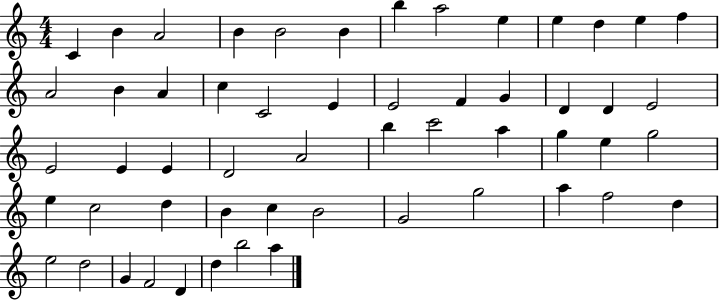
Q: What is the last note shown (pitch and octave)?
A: A5